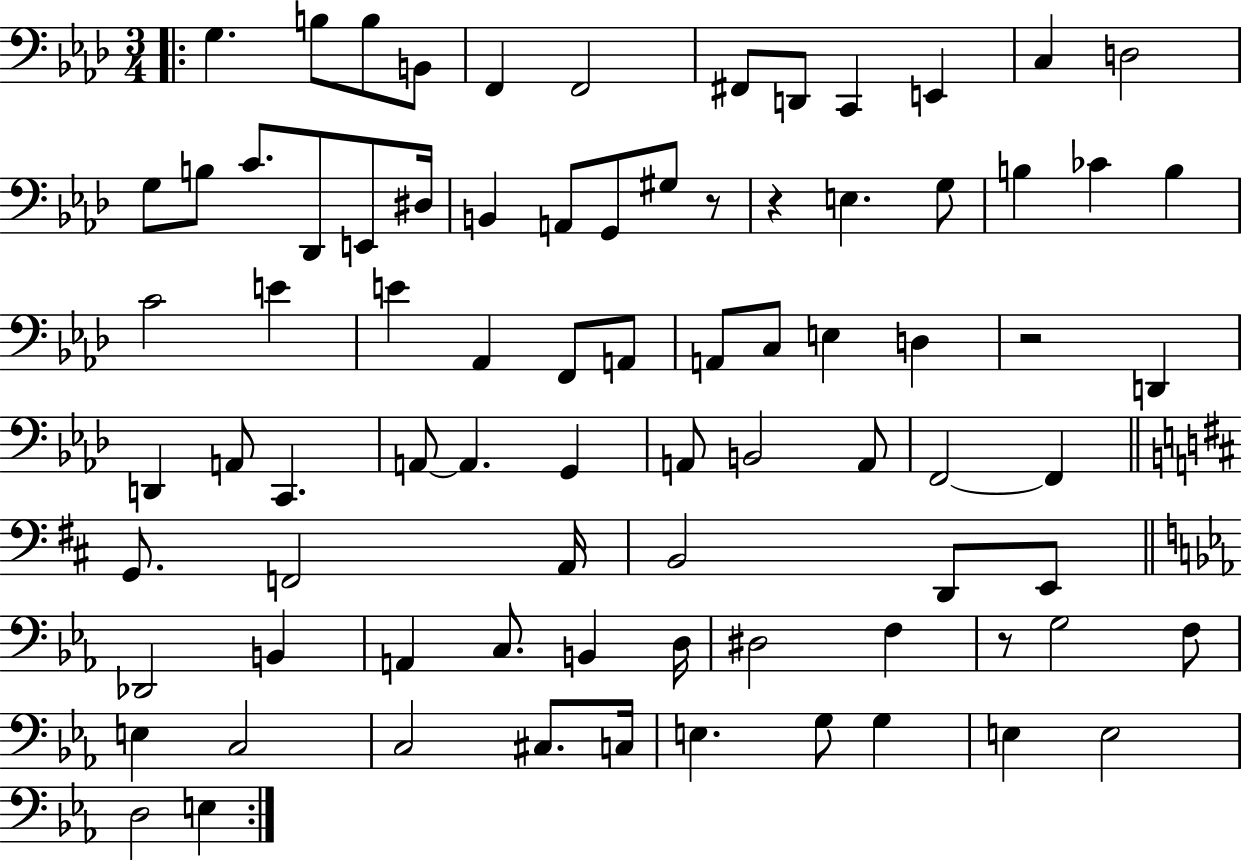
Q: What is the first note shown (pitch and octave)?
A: G3